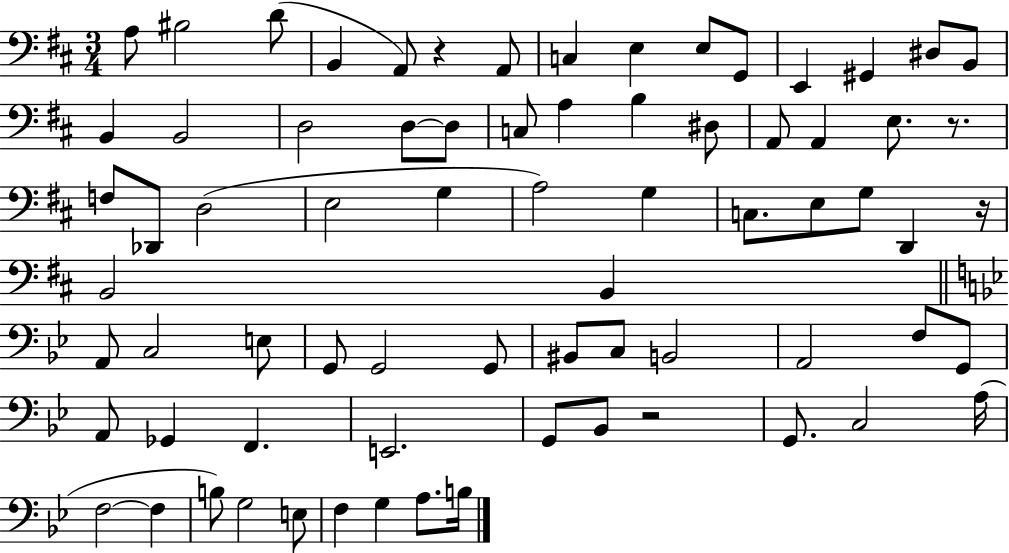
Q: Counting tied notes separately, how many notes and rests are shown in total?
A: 73